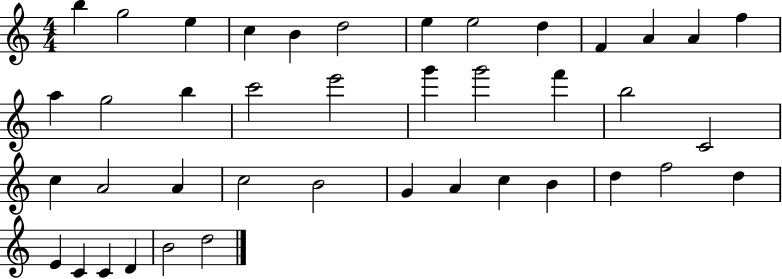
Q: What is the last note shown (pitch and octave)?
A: D5